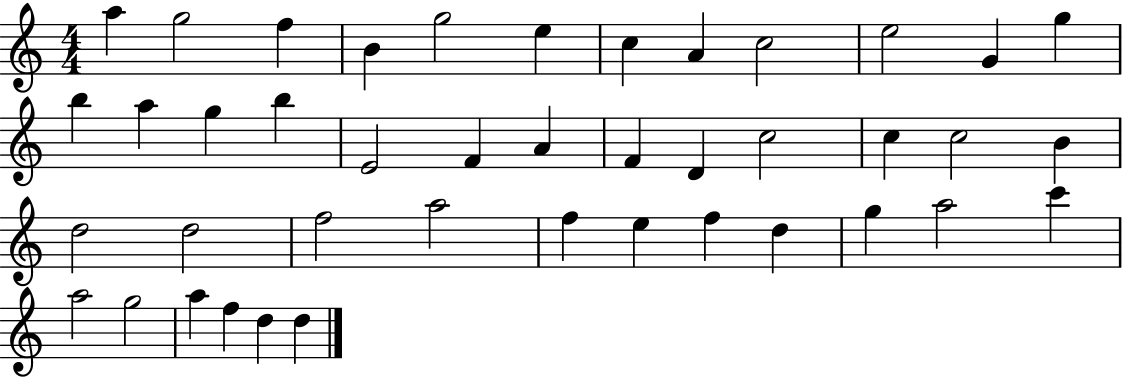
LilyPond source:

{
  \clef treble
  \numericTimeSignature
  \time 4/4
  \key c \major
  a''4 g''2 f''4 | b'4 g''2 e''4 | c''4 a'4 c''2 | e''2 g'4 g''4 | \break b''4 a''4 g''4 b''4 | e'2 f'4 a'4 | f'4 d'4 c''2 | c''4 c''2 b'4 | \break d''2 d''2 | f''2 a''2 | f''4 e''4 f''4 d''4 | g''4 a''2 c'''4 | \break a''2 g''2 | a''4 f''4 d''4 d''4 | \bar "|."
}